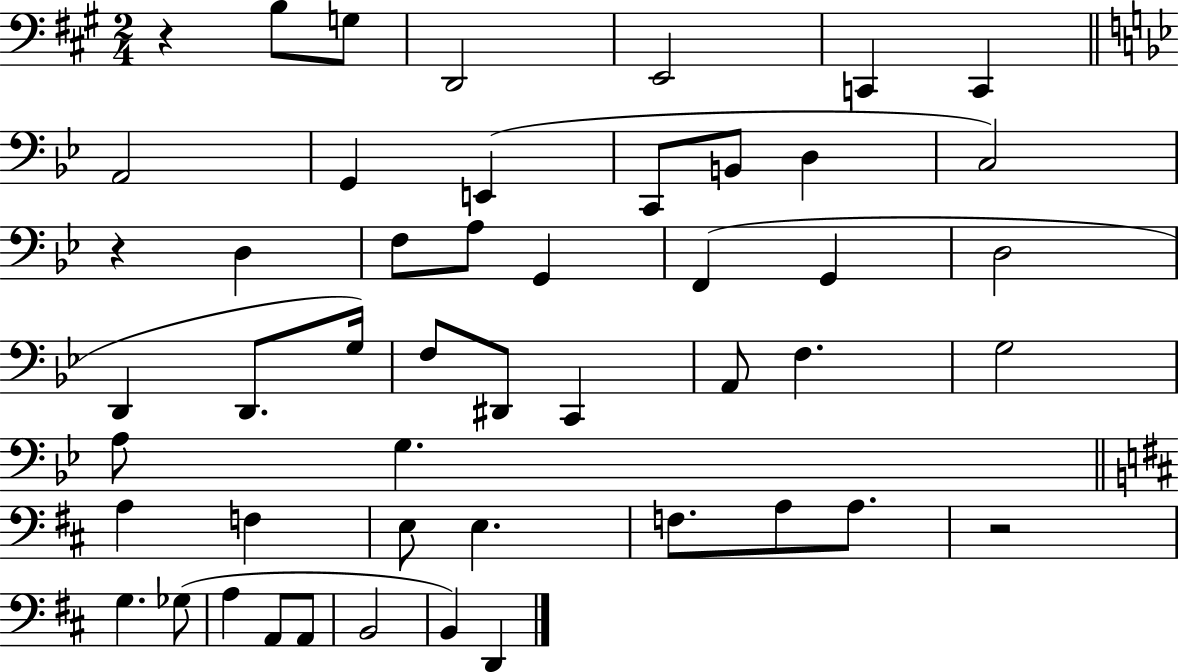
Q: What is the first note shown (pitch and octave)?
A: B3